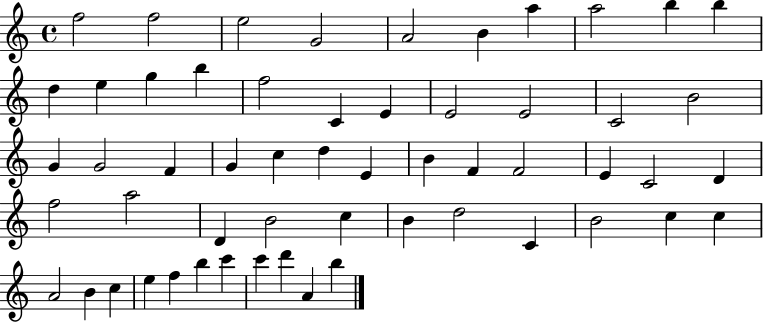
{
  \clef treble
  \time 4/4
  \defaultTimeSignature
  \key c \major
  f''2 f''2 | e''2 g'2 | a'2 b'4 a''4 | a''2 b''4 b''4 | \break d''4 e''4 g''4 b''4 | f''2 c'4 e'4 | e'2 e'2 | c'2 b'2 | \break g'4 g'2 f'4 | g'4 c''4 d''4 e'4 | b'4 f'4 f'2 | e'4 c'2 d'4 | \break f''2 a''2 | d'4 b'2 c''4 | b'4 d''2 c'4 | b'2 c''4 c''4 | \break a'2 b'4 c''4 | e''4 f''4 b''4 c'''4 | c'''4 d'''4 a'4 b''4 | \bar "|."
}